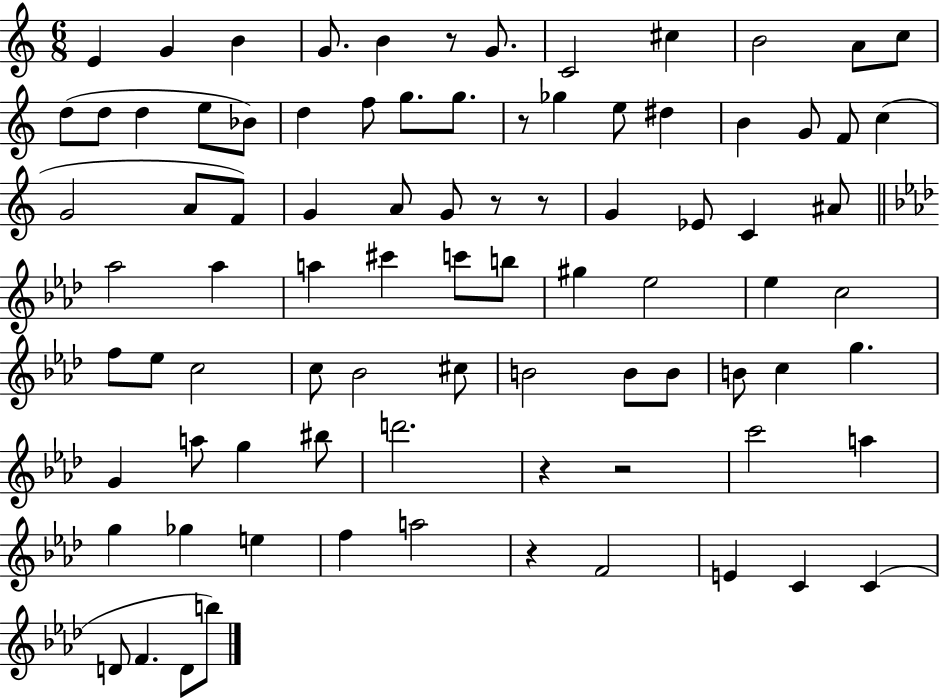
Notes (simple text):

E4/q G4/q B4/q G4/e. B4/q R/e G4/e. C4/h C#5/q B4/h A4/e C5/e D5/e D5/e D5/q E5/e Bb4/e D5/q F5/e G5/e. G5/e. R/e Gb5/q E5/e D#5/q B4/q G4/e F4/e C5/q G4/h A4/e F4/e G4/q A4/e G4/e R/e R/e G4/q Eb4/e C4/q A#4/e Ab5/h Ab5/q A5/q C#6/q C6/e B5/e G#5/q Eb5/h Eb5/q C5/h F5/e Eb5/e C5/h C5/e Bb4/h C#5/e B4/h B4/e B4/e B4/e C5/q G5/q. G4/q A5/e G5/q B#5/e D6/h. R/q R/h C6/h A5/q G5/q Gb5/q E5/q F5/q A5/h R/q F4/h E4/q C4/q C4/q D4/e F4/q. D4/e B5/e